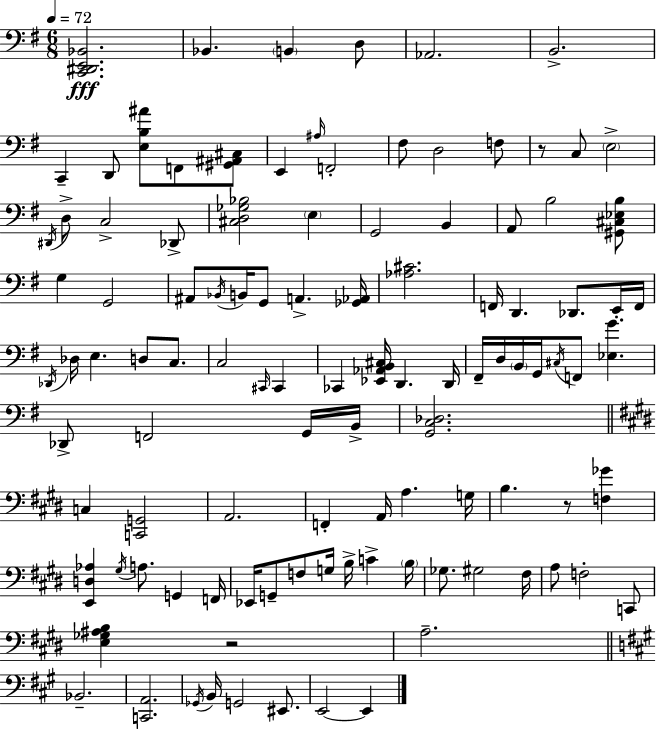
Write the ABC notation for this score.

X:1
T:
M:6/8
L:1/8
Q:1/4=72
K:G clef=bass
!fff![C,,^D,,E,,_B,,]6 | _B,,3 =B,,2 D, | _A,,6 | !accent!B,,6 |
!tenuto!C,,2 D,, [E,B,^A] =F,, [^G,,^A,,^C,] | E,,2 {^A,/2} .=F,,4 | F, D,4 =F, | z C, !accent!E,4 |
{/^D,,/2} !accent!=D, !accent!C,4 !accent!_D,, | [^C,D,_G,_B,]4 E,2 | G,,4 B,,2 | A,, B,4 [^G,,^C,_E,B,] |
G,2 G,,4 | ^A,, {/_B,,/2} =B,,/2 G,, !accent!=A,,3 [_G,,_A,,]/2 | [_A,^C]6 | =F,,/2 D,,3 _D,,3/2 .E,,/2 =F,,/2 |
{/_D,,/2} _D,/2 E,3 =D, C,3/2 | C,4 {^C,,/2} ^C,,2 | _C,,2 [_E,,_A,,B,,^C,]/2 D,,3 D,,/2 | !tenuto!F,,/2 D,/2 B,,/2 G,,/2 {/^C,/2} =F,, [_E,G]3 |
!accent!_D,, =F,,4 G,,/2 !accent!B,,/2 | [G,,C,_D,]6 ||
K:E clef=bass
=C,2 [=C,,=G,,]4 | A,,6 | .=F,,2 A,,/2 A,3 =G,/2 | B,3 z [=F,_G]2 |
[E,,=D,_A,]2 {/G,/2} =A,3/2 =G,,2 =F,,/2 | _E,,/2 !tenuto!=G,, =F, =G,/2 !accent!B,/2 !accent!=C2 B,/2 | _G,3/2 ^G,4 F,/2 | A, .=F,4 =C,, |
[E,_G,^A,B,]2 z4 | !tenuto!A,6 ||
K:A clef=bass
!tenuto!_B,,6 | [=C,,A,,]6 | {/_G,,/2} B,,/2 =G,,4 ^E,,3/2 | E,,4- E,,2 |]